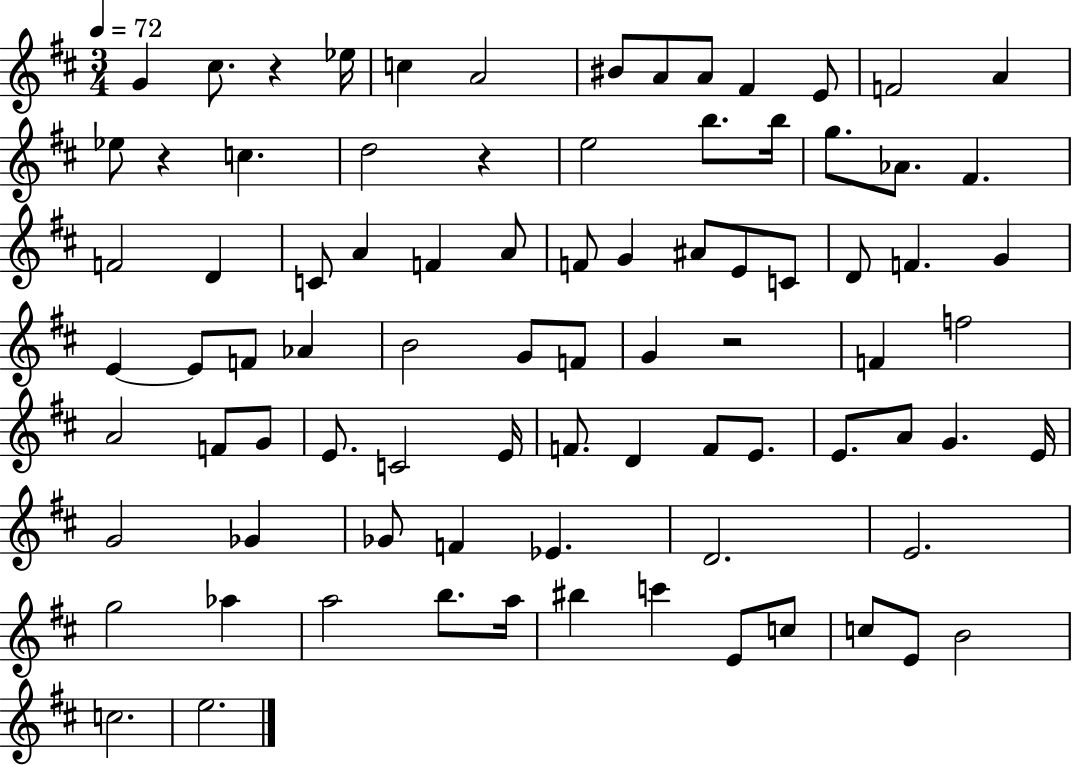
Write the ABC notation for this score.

X:1
T:
M:3/4
L:1/8
Q:1/4=72
K:D
G2 c3/2 z2 _e/2 | =c2 A4 | ^B A A F2 E | =F4 A2 |
_e z2 =c3 | d4 z2 | e4 b3/2 b/2 | g3/2 _A3/2 F3 |
=F4 D2 | =C A2 =F2 A | =F G2 ^A E =C | D =F3 G2 |
E2- E =F _A2 | B4 G =F | G2 z4 | =F2 =f4 |
A4 =F G | E3/2 =C4 E/2 | =F3/2 D2 =F E3/2 | E3/2 A G3 E/2 |
G4 _G2 | _G =F2 _E3 | D6 | E6 |
g4 _a2 | a4 b3/2 a/2 | ^b2 =c'2 E =c | =c E B4 |
=c6 | e6 |]